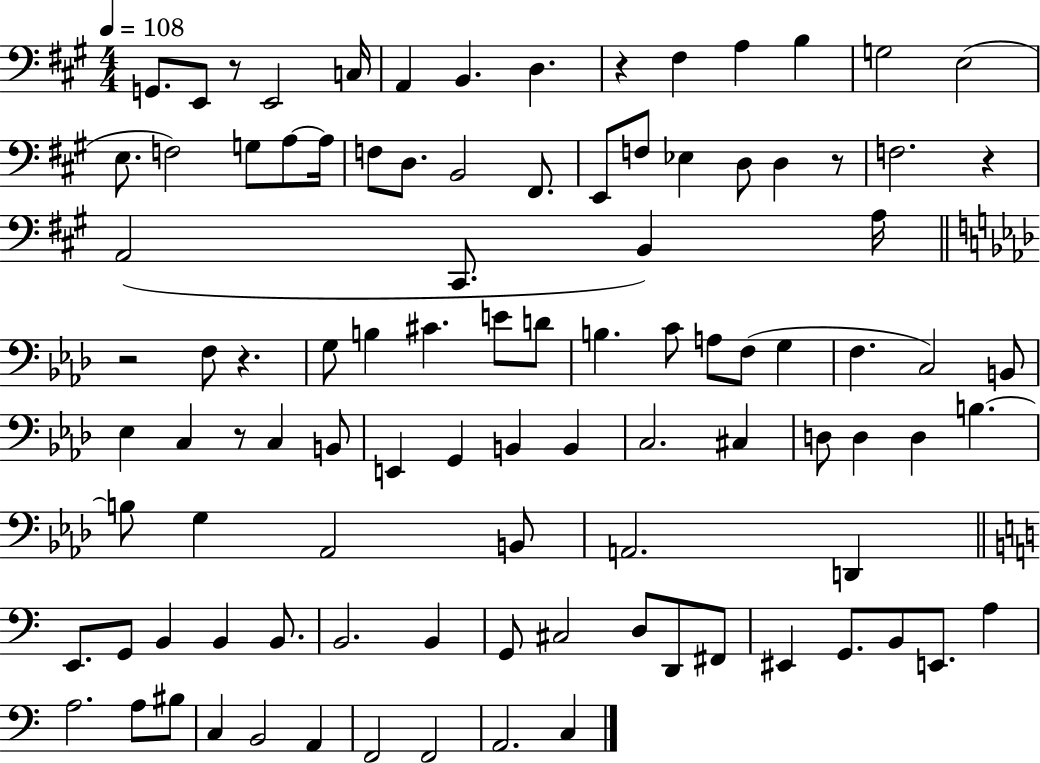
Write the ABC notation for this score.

X:1
T:
M:4/4
L:1/8
Q:1/4=108
K:A clef=bass
=G,,3/2 E,, z E,,4 =C,/2 | A,,2 B,,3 D,3 | z2 F,2 A,2 B,2 | =G,4 (E,4 |
E,3/2 =F,4) =G, A,- A,/2 | =F, D,3/2 B,,4 ^F,,3/2 | E,, =F, _E,2 D, D,2 z | =F,6 z2 |
(A,,4 C,,3/2 B,,2) A,/2 ||
K:Ab clef=bass
z4 F, z3 | G, =B,2 ^C3 =E =D | =B,3 C =A, (F, G,2 | F,3 C,4) =B,, |
E,2 C,2 z C,2 =B,, | =E,,2 G,,2 =B,,2 =B,,2 | C,6 ^C,2 | =D, =D,2 =D,2 =B,3- |
=B, G,2 A,,4 =B,, | =A,,6 =D,,2 ||
K:Am clef=bass
E,,3/2 G,, B,,2 B,,2 B,,3/2 | B,,6 B,,2 | G,, ^C,4 D, D,, ^F,, | ^E,,2 G,,3/2 B,, =E,,3/2 A,2 |
A,6 A, ^B, | C,2 B,,4 A,,2 | F,,4 F,,4 | A,,6 C,2 |]